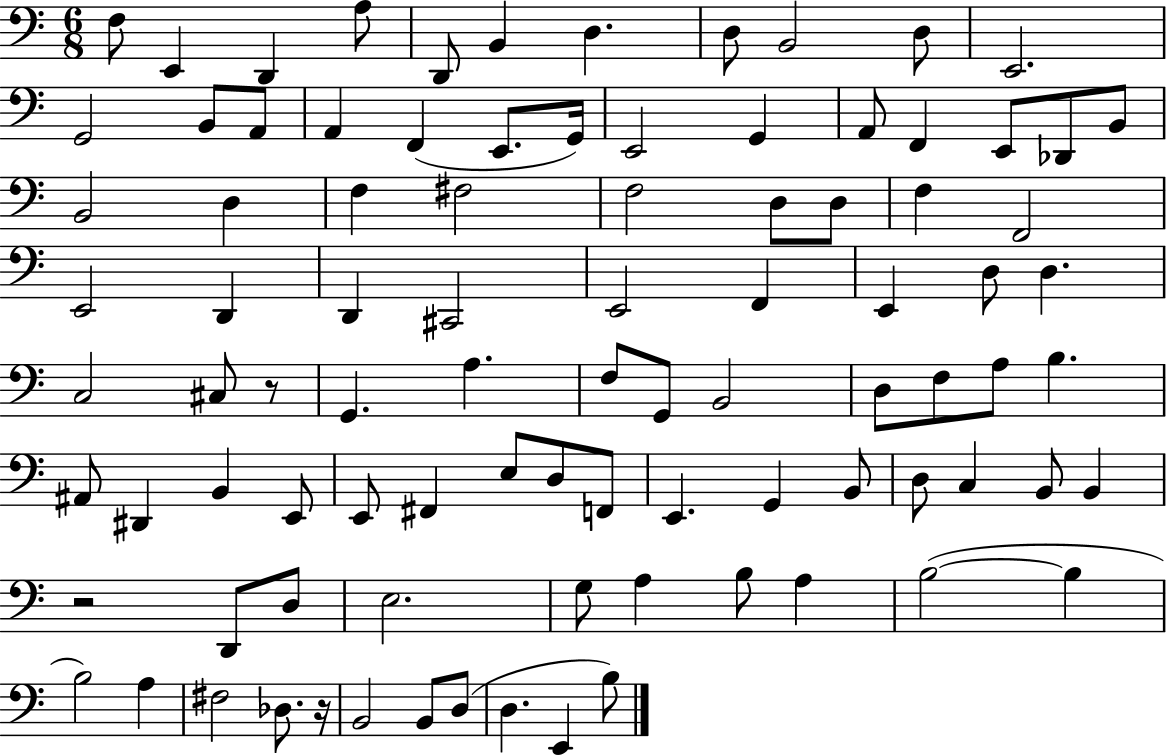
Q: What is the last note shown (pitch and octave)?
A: B3